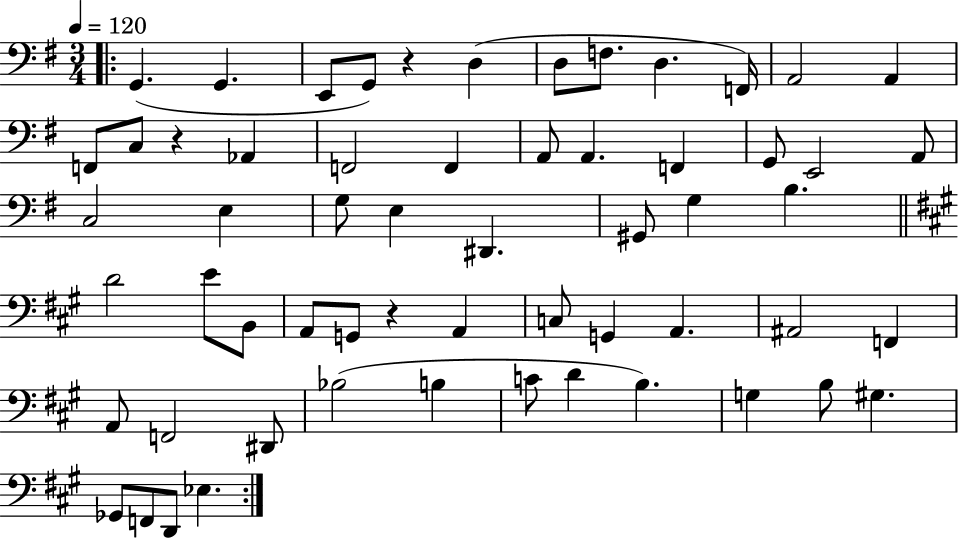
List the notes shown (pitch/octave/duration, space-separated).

G2/q. G2/q. E2/e G2/e R/q D3/q D3/e F3/e. D3/q. F2/s A2/h A2/q F2/e C3/e R/q Ab2/q F2/h F2/q A2/e A2/q. F2/q G2/e E2/h A2/e C3/h E3/q G3/e E3/q D#2/q. G#2/e G3/q B3/q. D4/h E4/e B2/e A2/e G2/e R/q A2/q C3/e G2/q A2/q. A#2/h F2/q A2/e F2/h D#2/e Bb3/h B3/q C4/e D4/q B3/q. G3/q B3/e G#3/q. Gb2/e F2/e D2/e Eb3/q.